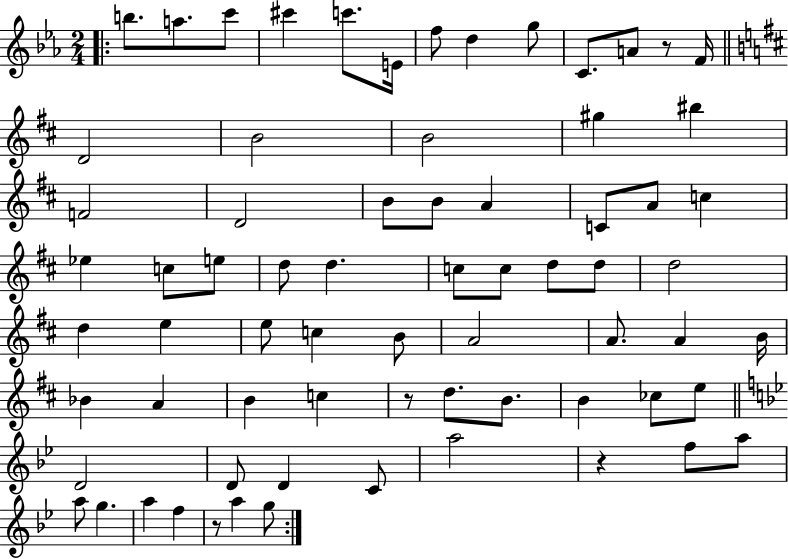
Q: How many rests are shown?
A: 4